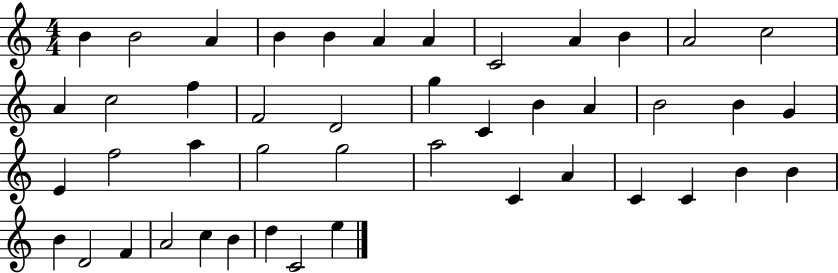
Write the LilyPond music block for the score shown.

{
  \clef treble
  \numericTimeSignature
  \time 4/4
  \key c \major
  b'4 b'2 a'4 | b'4 b'4 a'4 a'4 | c'2 a'4 b'4 | a'2 c''2 | \break a'4 c''2 f''4 | f'2 d'2 | g''4 c'4 b'4 a'4 | b'2 b'4 g'4 | \break e'4 f''2 a''4 | g''2 g''2 | a''2 c'4 a'4 | c'4 c'4 b'4 b'4 | \break b'4 d'2 f'4 | a'2 c''4 b'4 | d''4 c'2 e''4 | \bar "|."
}